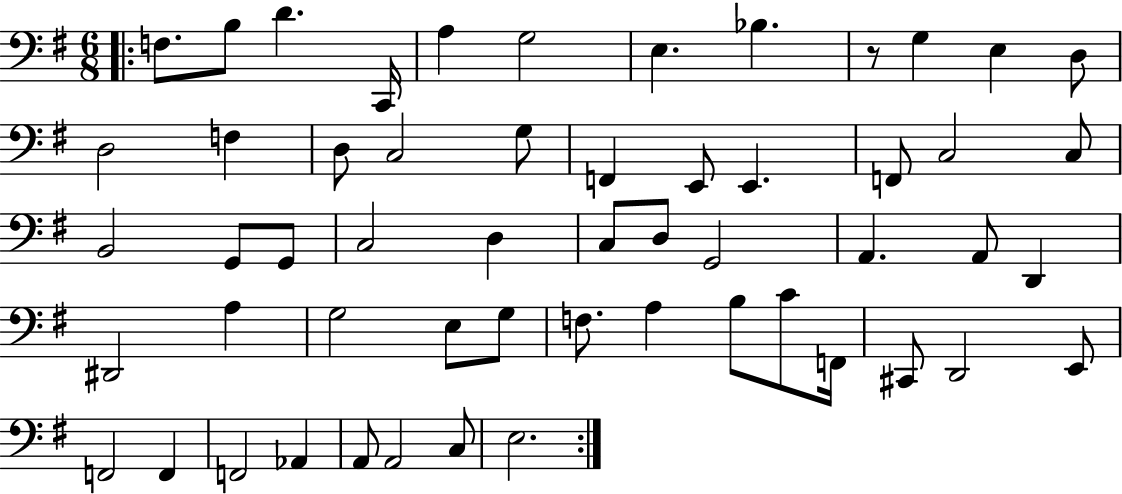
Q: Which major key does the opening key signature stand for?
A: G major